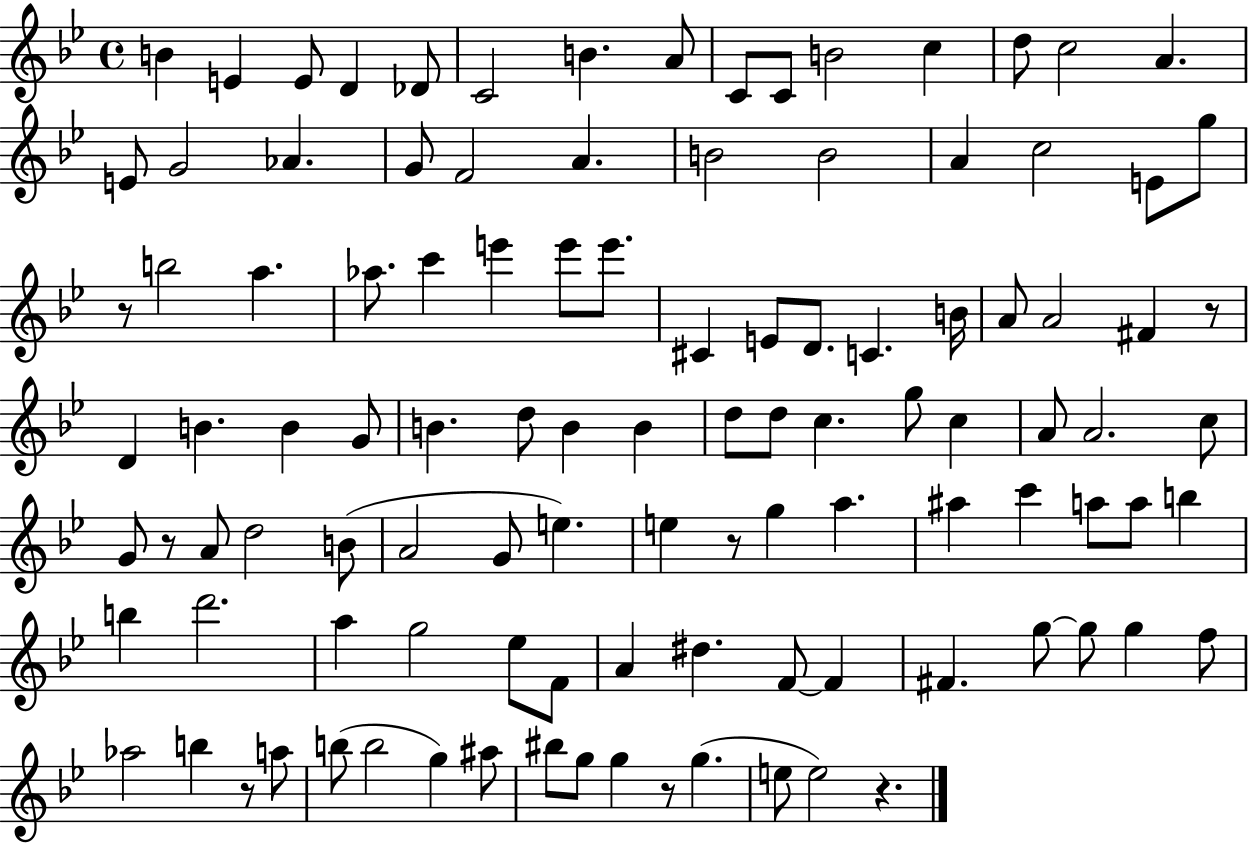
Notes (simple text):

B4/q E4/q E4/e D4/q Db4/e C4/h B4/q. A4/e C4/e C4/e B4/h C5/q D5/e C5/h A4/q. E4/e G4/h Ab4/q. G4/e F4/h A4/q. B4/h B4/h A4/q C5/h E4/e G5/e R/e B5/h A5/q. Ab5/e. C6/q E6/q E6/e E6/e. C#4/q E4/e D4/e. C4/q. B4/s A4/e A4/h F#4/q R/e D4/q B4/q. B4/q G4/e B4/q. D5/e B4/q B4/q D5/e D5/e C5/q. G5/e C5/q A4/e A4/h. C5/e G4/e R/e A4/e D5/h B4/e A4/h G4/e E5/q. E5/q R/e G5/q A5/q. A#5/q C6/q A5/e A5/e B5/q B5/q D6/h. A5/q G5/h Eb5/e F4/e A4/q D#5/q. F4/e F4/q F#4/q. G5/e G5/e G5/q F5/e Ab5/h B5/q R/e A5/e B5/e B5/h G5/q A#5/e B#5/e G5/e G5/q R/e G5/q. E5/e E5/h R/q.